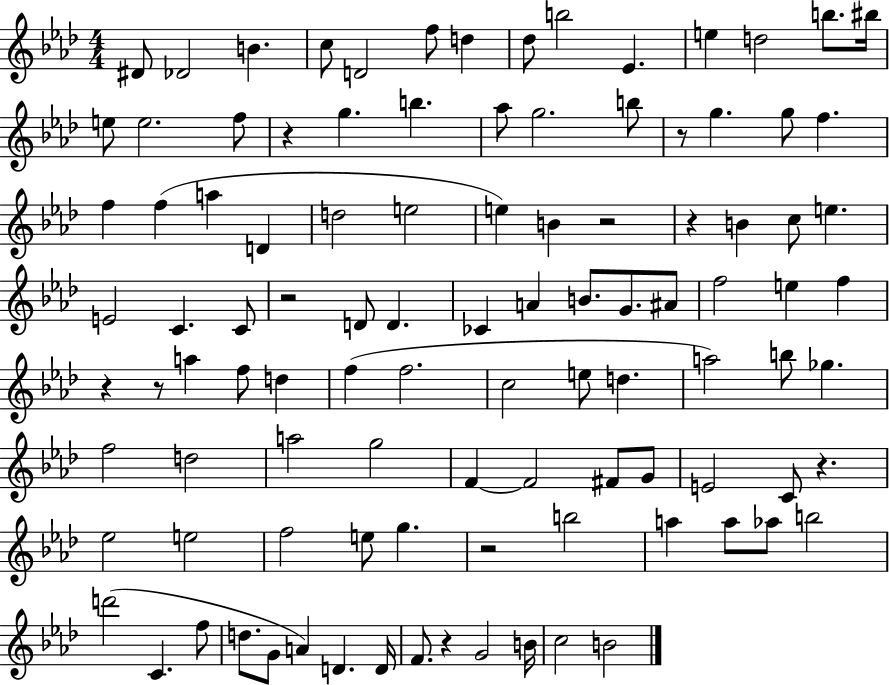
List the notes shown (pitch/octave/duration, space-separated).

D#4/e Db4/h B4/q. C5/e D4/h F5/e D5/q Db5/e B5/h Eb4/q. E5/q D5/h B5/e. B#5/s E5/e E5/h. F5/e R/q G5/q. B5/q. Ab5/e G5/h. B5/e R/e G5/q. G5/e F5/q. F5/q F5/q A5/q D4/q D5/h E5/h E5/q B4/q R/h R/q B4/q C5/e E5/q. E4/h C4/q. C4/e R/h D4/e D4/q. Cb4/q A4/q B4/e. G4/e. A#4/e F5/h E5/q F5/q R/q R/e A5/q F5/e D5/q F5/q F5/h. C5/h E5/e D5/q. A5/h B5/e Gb5/q. F5/h D5/h A5/h G5/h F4/q F4/h F#4/e G4/e E4/h C4/e R/q. Eb5/h E5/h F5/h E5/e G5/q. R/h B5/h A5/q A5/e Ab5/e B5/h D6/h C4/q. F5/e D5/e. G4/e A4/q D4/q. D4/s F4/e. R/q G4/h B4/s C5/h B4/h